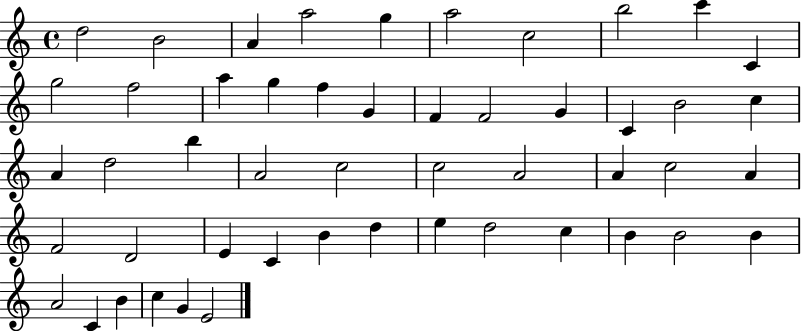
X:1
T:
M:C
L:1/8
K:C
d4 B4 | A2 a4 g2 | a4 c4 | b4 c'2 C2 |
g4 f4 | a2 g2 f2 G2 | F2 F4 G2 | C2 B4 c2 |
A2 d4 b2 | A4 c4 | c4 A4 | A2 c4 A2 |
F4 D4 | E2 C2 B2 d2 | e2 d4 c2 | B2 B4 B2 |
A4 C2 B2 | c2 G2 E4 |]